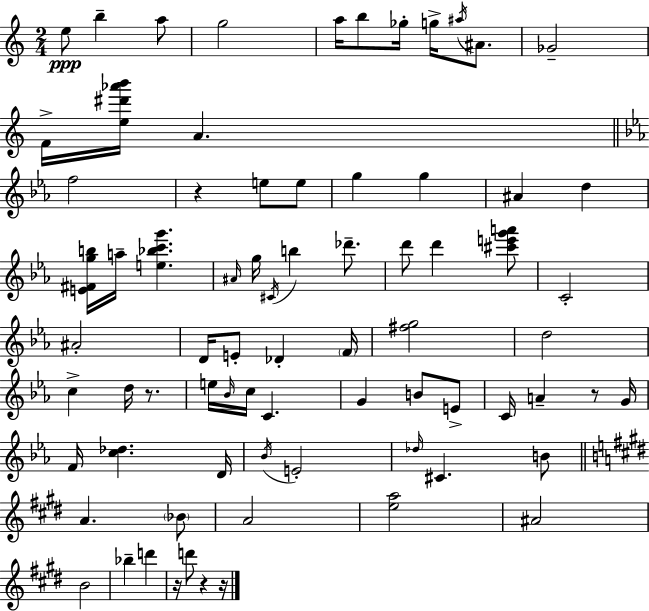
X:1
T:
M:2/4
L:1/8
K:C
!ppp!e !tenuto!b2 a | g4 | a/2 b ._g/2 !accent!=g/2 {/^a/2} ^A3/2 | !tenuto!_G4 |
!accent!F/2 [e^d'_a'b']/2 =A3 ||
K:Eb
f4 | z2 =e =e | g2 g2 | ^A2 d2 |
[=E^Fg=b]/2 !tenuto!=a/2 [=e_bc'g']3 | {^A/2} g/2 {/^C/2} =b2 !tenuto!_d'3/2 | d' d'2 [^c'=e'g'=a'] | .C4 |
.^A4 | D/2 .=E ._D2 F/2 | [^fg]4 | d4 |
!accent!c2 d/2 z3/2 | =e/2 {B/2} c/2 C3 | G2 =B !accent!=E | C/2 !tenuto!=A2 z G/2 |
F/2 [c_d]3 =D/2 | {/B/2} .=E4 | {_d/2} ^C3 =B ||
K:E
A3 _B | A4 | [ea]4 | ^A4 |
B4 | !tenuto!_b2 =d'2 | z/2 =d' z2 z/2 |]